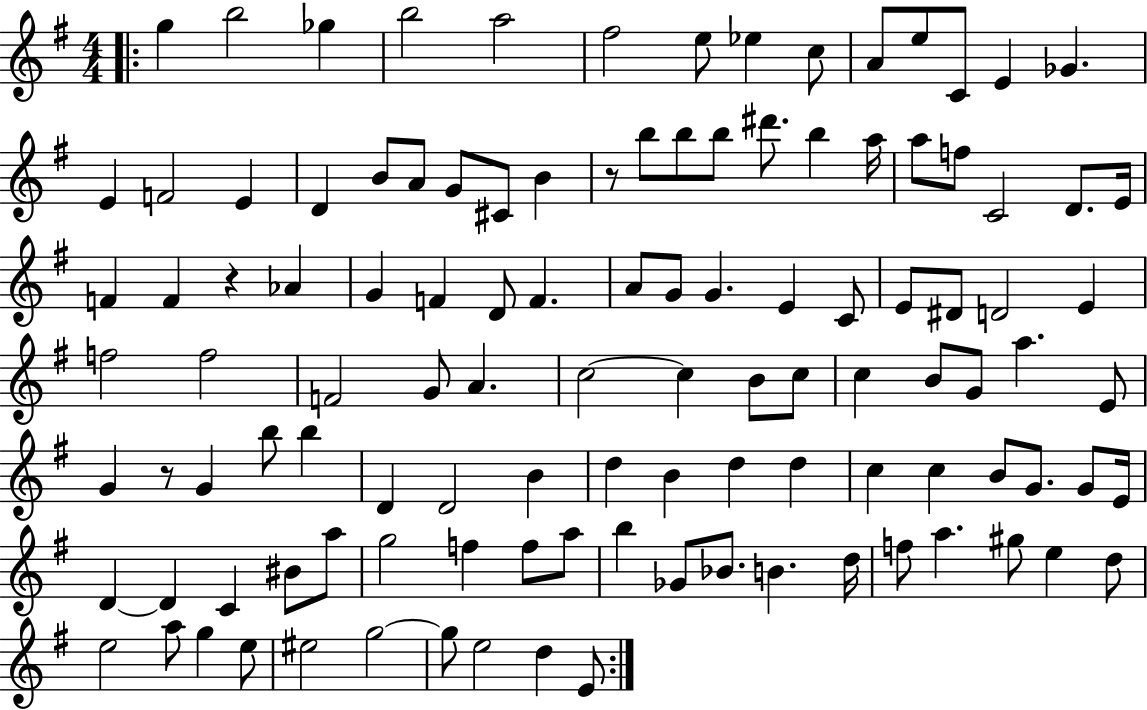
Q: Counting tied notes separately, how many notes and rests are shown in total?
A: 113